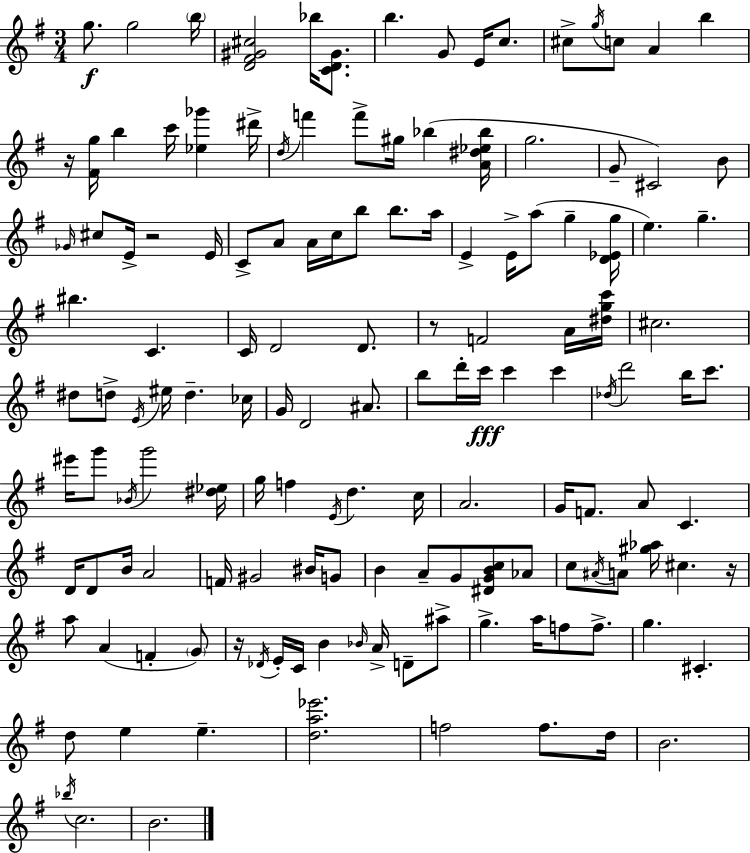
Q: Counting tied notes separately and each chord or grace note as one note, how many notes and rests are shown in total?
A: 142